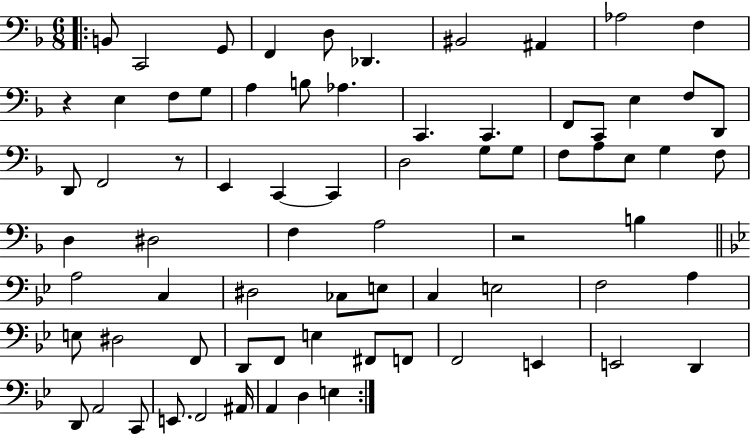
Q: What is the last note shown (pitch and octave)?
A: E3